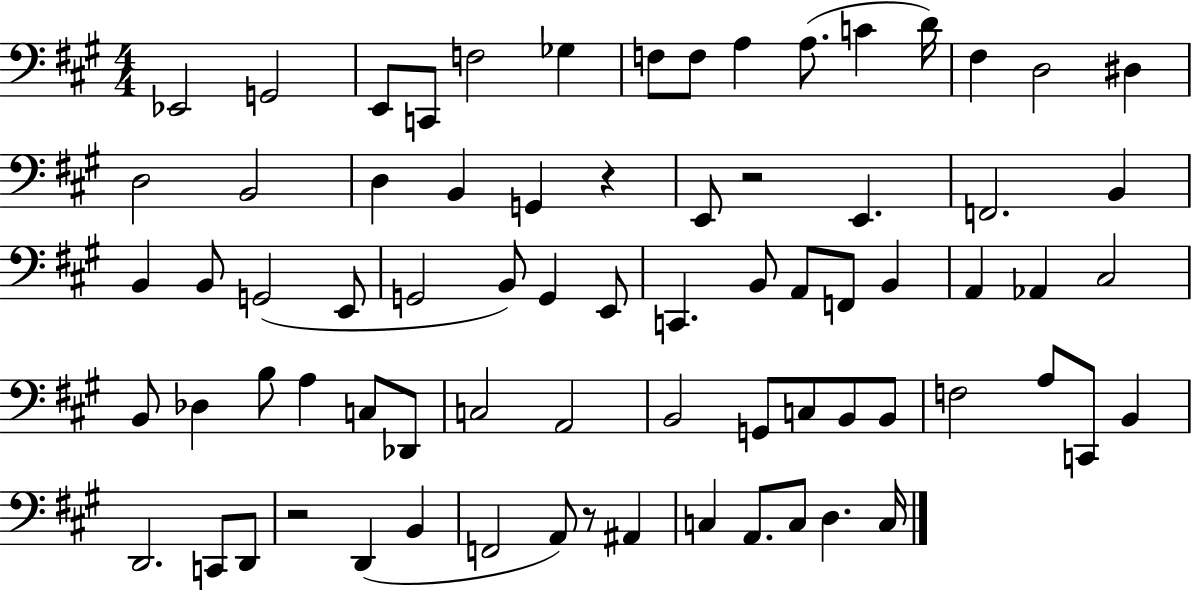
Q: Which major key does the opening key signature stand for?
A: A major